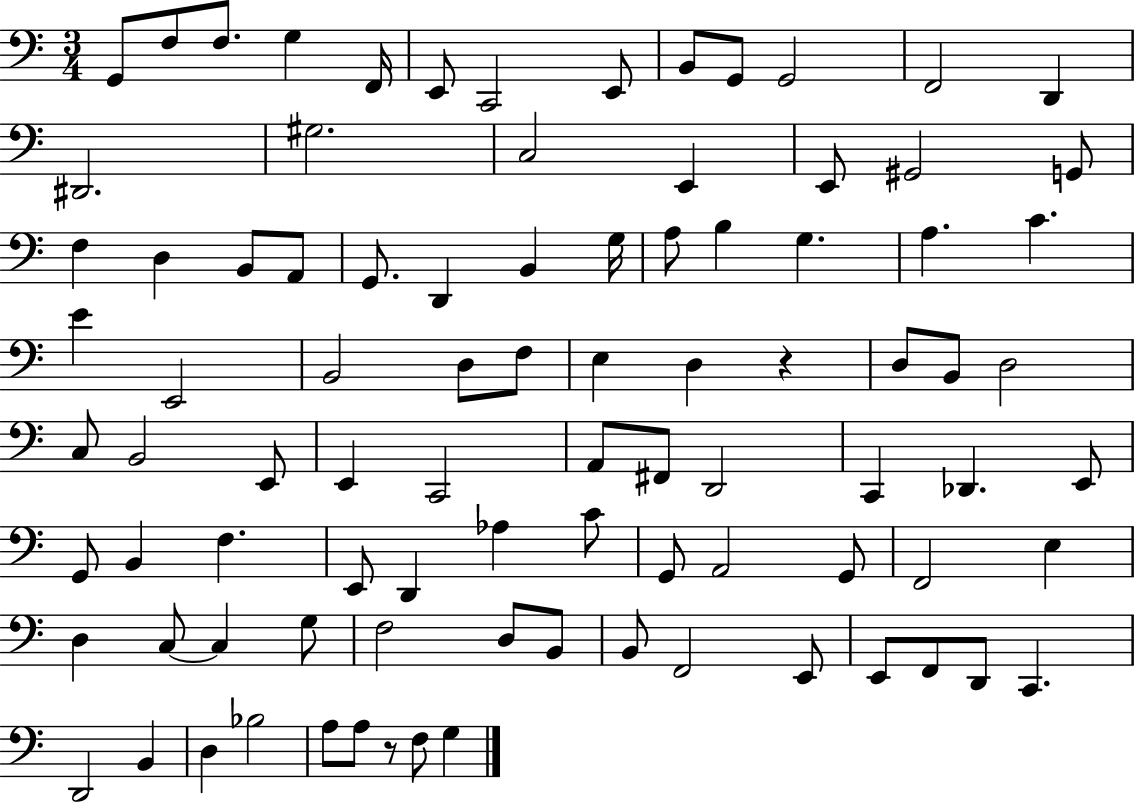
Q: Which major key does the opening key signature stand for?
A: C major